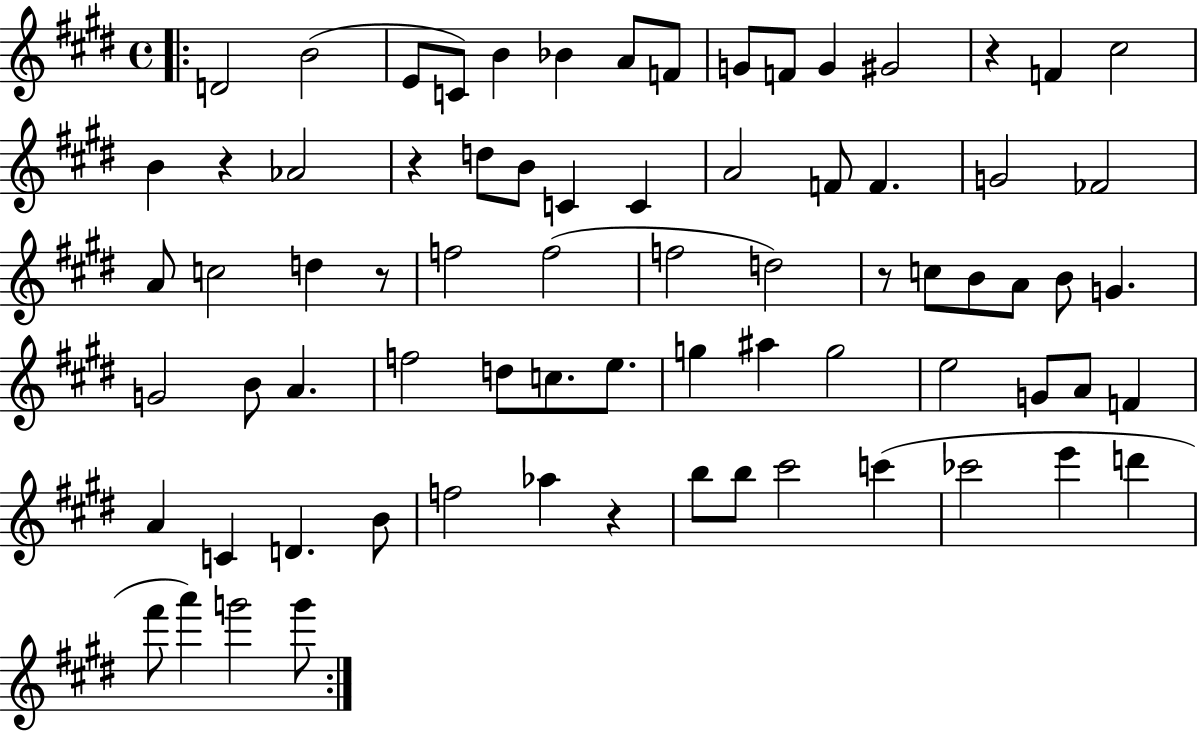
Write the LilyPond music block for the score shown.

{
  \clef treble
  \time 4/4
  \defaultTimeSignature
  \key e \major
  \repeat volta 2 { \bar ".|:" d'2 b'2( | e'8 c'8) b'4 bes'4 a'8 f'8 | g'8 f'8 g'4 gis'2 | r4 f'4 cis''2 | \break b'4 r4 aes'2 | r4 d''8 b'8 c'4 c'4 | a'2 f'8 f'4. | g'2 fes'2 | \break a'8 c''2 d''4 r8 | f''2 f''2( | f''2 d''2) | r8 c''8 b'8 a'8 b'8 g'4. | \break g'2 b'8 a'4. | f''2 d''8 c''8. e''8. | g''4 ais''4 g''2 | e''2 g'8 a'8 f'4 | \break a'4 c'4 d'4. b'8 | f''2 aes''4 r4 | b''8 b''8 cis'''2 c'''4( | ces'''2 e'''4 d'''4 | \break fis'''8 a'''4) g'''2 g'''8 | }
}